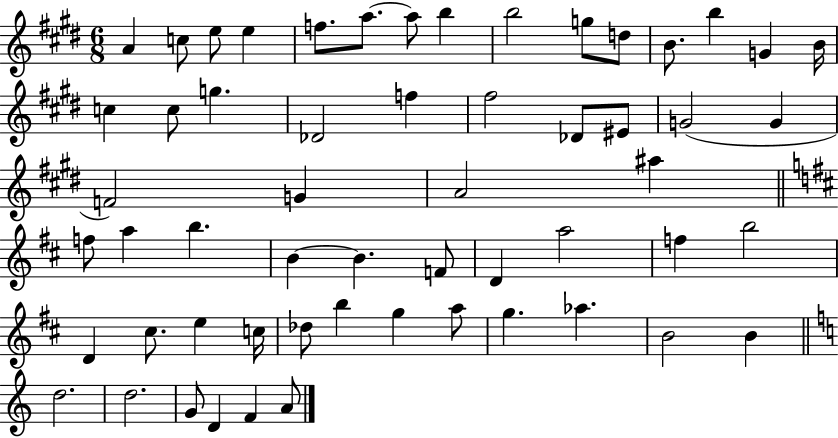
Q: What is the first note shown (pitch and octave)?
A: A4